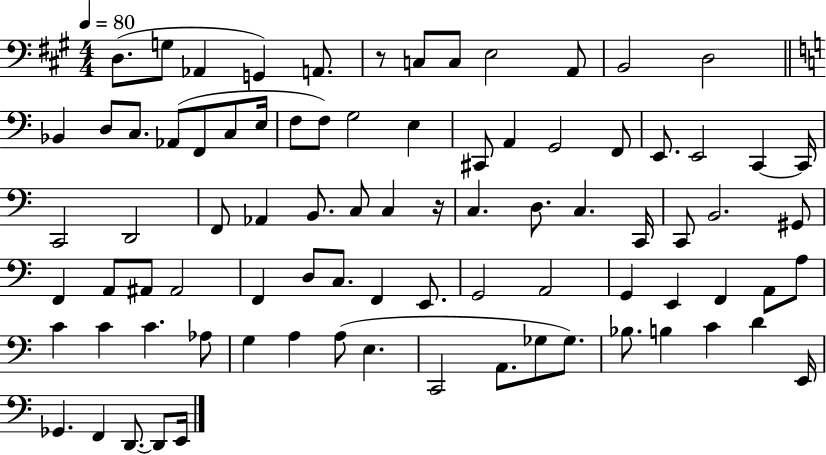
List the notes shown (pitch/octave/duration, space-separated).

D3/e. G3/e Ab2/q G2/q A2/e. R/e C3/e C3/e E3/h A2/e B2/h D3/h Bb2/q D3/e C3/e. Ab2/e F2/e C3/e E3/s F3/e F3/e G3/h E3/q C#2/e A2/q G2/h F2/e E2/e. E2/h C2/q C2/s C2/h D2/h F2/e Ab2/q B2/e. C3/e C3/q R/s C3/q. D3/e. C3/q. C2/s C2/e B2/h. G#2/e F2/q A2/e A#2/e A#2/h F2/q D3/e C3/e. F2/q E2/e. G2/h A2/h G2/q E2/q F2/q A2/e A3/e C4/q C4/q C4/q. Ab3/e G3/q A3/q A3/e E3/q. C2/h A2/e. Gb3/e Gb3/e. Bb3/e. B3/q C4/q D4/q E2/s Gb2/q. F2/q D2/e. D2/e E2/s